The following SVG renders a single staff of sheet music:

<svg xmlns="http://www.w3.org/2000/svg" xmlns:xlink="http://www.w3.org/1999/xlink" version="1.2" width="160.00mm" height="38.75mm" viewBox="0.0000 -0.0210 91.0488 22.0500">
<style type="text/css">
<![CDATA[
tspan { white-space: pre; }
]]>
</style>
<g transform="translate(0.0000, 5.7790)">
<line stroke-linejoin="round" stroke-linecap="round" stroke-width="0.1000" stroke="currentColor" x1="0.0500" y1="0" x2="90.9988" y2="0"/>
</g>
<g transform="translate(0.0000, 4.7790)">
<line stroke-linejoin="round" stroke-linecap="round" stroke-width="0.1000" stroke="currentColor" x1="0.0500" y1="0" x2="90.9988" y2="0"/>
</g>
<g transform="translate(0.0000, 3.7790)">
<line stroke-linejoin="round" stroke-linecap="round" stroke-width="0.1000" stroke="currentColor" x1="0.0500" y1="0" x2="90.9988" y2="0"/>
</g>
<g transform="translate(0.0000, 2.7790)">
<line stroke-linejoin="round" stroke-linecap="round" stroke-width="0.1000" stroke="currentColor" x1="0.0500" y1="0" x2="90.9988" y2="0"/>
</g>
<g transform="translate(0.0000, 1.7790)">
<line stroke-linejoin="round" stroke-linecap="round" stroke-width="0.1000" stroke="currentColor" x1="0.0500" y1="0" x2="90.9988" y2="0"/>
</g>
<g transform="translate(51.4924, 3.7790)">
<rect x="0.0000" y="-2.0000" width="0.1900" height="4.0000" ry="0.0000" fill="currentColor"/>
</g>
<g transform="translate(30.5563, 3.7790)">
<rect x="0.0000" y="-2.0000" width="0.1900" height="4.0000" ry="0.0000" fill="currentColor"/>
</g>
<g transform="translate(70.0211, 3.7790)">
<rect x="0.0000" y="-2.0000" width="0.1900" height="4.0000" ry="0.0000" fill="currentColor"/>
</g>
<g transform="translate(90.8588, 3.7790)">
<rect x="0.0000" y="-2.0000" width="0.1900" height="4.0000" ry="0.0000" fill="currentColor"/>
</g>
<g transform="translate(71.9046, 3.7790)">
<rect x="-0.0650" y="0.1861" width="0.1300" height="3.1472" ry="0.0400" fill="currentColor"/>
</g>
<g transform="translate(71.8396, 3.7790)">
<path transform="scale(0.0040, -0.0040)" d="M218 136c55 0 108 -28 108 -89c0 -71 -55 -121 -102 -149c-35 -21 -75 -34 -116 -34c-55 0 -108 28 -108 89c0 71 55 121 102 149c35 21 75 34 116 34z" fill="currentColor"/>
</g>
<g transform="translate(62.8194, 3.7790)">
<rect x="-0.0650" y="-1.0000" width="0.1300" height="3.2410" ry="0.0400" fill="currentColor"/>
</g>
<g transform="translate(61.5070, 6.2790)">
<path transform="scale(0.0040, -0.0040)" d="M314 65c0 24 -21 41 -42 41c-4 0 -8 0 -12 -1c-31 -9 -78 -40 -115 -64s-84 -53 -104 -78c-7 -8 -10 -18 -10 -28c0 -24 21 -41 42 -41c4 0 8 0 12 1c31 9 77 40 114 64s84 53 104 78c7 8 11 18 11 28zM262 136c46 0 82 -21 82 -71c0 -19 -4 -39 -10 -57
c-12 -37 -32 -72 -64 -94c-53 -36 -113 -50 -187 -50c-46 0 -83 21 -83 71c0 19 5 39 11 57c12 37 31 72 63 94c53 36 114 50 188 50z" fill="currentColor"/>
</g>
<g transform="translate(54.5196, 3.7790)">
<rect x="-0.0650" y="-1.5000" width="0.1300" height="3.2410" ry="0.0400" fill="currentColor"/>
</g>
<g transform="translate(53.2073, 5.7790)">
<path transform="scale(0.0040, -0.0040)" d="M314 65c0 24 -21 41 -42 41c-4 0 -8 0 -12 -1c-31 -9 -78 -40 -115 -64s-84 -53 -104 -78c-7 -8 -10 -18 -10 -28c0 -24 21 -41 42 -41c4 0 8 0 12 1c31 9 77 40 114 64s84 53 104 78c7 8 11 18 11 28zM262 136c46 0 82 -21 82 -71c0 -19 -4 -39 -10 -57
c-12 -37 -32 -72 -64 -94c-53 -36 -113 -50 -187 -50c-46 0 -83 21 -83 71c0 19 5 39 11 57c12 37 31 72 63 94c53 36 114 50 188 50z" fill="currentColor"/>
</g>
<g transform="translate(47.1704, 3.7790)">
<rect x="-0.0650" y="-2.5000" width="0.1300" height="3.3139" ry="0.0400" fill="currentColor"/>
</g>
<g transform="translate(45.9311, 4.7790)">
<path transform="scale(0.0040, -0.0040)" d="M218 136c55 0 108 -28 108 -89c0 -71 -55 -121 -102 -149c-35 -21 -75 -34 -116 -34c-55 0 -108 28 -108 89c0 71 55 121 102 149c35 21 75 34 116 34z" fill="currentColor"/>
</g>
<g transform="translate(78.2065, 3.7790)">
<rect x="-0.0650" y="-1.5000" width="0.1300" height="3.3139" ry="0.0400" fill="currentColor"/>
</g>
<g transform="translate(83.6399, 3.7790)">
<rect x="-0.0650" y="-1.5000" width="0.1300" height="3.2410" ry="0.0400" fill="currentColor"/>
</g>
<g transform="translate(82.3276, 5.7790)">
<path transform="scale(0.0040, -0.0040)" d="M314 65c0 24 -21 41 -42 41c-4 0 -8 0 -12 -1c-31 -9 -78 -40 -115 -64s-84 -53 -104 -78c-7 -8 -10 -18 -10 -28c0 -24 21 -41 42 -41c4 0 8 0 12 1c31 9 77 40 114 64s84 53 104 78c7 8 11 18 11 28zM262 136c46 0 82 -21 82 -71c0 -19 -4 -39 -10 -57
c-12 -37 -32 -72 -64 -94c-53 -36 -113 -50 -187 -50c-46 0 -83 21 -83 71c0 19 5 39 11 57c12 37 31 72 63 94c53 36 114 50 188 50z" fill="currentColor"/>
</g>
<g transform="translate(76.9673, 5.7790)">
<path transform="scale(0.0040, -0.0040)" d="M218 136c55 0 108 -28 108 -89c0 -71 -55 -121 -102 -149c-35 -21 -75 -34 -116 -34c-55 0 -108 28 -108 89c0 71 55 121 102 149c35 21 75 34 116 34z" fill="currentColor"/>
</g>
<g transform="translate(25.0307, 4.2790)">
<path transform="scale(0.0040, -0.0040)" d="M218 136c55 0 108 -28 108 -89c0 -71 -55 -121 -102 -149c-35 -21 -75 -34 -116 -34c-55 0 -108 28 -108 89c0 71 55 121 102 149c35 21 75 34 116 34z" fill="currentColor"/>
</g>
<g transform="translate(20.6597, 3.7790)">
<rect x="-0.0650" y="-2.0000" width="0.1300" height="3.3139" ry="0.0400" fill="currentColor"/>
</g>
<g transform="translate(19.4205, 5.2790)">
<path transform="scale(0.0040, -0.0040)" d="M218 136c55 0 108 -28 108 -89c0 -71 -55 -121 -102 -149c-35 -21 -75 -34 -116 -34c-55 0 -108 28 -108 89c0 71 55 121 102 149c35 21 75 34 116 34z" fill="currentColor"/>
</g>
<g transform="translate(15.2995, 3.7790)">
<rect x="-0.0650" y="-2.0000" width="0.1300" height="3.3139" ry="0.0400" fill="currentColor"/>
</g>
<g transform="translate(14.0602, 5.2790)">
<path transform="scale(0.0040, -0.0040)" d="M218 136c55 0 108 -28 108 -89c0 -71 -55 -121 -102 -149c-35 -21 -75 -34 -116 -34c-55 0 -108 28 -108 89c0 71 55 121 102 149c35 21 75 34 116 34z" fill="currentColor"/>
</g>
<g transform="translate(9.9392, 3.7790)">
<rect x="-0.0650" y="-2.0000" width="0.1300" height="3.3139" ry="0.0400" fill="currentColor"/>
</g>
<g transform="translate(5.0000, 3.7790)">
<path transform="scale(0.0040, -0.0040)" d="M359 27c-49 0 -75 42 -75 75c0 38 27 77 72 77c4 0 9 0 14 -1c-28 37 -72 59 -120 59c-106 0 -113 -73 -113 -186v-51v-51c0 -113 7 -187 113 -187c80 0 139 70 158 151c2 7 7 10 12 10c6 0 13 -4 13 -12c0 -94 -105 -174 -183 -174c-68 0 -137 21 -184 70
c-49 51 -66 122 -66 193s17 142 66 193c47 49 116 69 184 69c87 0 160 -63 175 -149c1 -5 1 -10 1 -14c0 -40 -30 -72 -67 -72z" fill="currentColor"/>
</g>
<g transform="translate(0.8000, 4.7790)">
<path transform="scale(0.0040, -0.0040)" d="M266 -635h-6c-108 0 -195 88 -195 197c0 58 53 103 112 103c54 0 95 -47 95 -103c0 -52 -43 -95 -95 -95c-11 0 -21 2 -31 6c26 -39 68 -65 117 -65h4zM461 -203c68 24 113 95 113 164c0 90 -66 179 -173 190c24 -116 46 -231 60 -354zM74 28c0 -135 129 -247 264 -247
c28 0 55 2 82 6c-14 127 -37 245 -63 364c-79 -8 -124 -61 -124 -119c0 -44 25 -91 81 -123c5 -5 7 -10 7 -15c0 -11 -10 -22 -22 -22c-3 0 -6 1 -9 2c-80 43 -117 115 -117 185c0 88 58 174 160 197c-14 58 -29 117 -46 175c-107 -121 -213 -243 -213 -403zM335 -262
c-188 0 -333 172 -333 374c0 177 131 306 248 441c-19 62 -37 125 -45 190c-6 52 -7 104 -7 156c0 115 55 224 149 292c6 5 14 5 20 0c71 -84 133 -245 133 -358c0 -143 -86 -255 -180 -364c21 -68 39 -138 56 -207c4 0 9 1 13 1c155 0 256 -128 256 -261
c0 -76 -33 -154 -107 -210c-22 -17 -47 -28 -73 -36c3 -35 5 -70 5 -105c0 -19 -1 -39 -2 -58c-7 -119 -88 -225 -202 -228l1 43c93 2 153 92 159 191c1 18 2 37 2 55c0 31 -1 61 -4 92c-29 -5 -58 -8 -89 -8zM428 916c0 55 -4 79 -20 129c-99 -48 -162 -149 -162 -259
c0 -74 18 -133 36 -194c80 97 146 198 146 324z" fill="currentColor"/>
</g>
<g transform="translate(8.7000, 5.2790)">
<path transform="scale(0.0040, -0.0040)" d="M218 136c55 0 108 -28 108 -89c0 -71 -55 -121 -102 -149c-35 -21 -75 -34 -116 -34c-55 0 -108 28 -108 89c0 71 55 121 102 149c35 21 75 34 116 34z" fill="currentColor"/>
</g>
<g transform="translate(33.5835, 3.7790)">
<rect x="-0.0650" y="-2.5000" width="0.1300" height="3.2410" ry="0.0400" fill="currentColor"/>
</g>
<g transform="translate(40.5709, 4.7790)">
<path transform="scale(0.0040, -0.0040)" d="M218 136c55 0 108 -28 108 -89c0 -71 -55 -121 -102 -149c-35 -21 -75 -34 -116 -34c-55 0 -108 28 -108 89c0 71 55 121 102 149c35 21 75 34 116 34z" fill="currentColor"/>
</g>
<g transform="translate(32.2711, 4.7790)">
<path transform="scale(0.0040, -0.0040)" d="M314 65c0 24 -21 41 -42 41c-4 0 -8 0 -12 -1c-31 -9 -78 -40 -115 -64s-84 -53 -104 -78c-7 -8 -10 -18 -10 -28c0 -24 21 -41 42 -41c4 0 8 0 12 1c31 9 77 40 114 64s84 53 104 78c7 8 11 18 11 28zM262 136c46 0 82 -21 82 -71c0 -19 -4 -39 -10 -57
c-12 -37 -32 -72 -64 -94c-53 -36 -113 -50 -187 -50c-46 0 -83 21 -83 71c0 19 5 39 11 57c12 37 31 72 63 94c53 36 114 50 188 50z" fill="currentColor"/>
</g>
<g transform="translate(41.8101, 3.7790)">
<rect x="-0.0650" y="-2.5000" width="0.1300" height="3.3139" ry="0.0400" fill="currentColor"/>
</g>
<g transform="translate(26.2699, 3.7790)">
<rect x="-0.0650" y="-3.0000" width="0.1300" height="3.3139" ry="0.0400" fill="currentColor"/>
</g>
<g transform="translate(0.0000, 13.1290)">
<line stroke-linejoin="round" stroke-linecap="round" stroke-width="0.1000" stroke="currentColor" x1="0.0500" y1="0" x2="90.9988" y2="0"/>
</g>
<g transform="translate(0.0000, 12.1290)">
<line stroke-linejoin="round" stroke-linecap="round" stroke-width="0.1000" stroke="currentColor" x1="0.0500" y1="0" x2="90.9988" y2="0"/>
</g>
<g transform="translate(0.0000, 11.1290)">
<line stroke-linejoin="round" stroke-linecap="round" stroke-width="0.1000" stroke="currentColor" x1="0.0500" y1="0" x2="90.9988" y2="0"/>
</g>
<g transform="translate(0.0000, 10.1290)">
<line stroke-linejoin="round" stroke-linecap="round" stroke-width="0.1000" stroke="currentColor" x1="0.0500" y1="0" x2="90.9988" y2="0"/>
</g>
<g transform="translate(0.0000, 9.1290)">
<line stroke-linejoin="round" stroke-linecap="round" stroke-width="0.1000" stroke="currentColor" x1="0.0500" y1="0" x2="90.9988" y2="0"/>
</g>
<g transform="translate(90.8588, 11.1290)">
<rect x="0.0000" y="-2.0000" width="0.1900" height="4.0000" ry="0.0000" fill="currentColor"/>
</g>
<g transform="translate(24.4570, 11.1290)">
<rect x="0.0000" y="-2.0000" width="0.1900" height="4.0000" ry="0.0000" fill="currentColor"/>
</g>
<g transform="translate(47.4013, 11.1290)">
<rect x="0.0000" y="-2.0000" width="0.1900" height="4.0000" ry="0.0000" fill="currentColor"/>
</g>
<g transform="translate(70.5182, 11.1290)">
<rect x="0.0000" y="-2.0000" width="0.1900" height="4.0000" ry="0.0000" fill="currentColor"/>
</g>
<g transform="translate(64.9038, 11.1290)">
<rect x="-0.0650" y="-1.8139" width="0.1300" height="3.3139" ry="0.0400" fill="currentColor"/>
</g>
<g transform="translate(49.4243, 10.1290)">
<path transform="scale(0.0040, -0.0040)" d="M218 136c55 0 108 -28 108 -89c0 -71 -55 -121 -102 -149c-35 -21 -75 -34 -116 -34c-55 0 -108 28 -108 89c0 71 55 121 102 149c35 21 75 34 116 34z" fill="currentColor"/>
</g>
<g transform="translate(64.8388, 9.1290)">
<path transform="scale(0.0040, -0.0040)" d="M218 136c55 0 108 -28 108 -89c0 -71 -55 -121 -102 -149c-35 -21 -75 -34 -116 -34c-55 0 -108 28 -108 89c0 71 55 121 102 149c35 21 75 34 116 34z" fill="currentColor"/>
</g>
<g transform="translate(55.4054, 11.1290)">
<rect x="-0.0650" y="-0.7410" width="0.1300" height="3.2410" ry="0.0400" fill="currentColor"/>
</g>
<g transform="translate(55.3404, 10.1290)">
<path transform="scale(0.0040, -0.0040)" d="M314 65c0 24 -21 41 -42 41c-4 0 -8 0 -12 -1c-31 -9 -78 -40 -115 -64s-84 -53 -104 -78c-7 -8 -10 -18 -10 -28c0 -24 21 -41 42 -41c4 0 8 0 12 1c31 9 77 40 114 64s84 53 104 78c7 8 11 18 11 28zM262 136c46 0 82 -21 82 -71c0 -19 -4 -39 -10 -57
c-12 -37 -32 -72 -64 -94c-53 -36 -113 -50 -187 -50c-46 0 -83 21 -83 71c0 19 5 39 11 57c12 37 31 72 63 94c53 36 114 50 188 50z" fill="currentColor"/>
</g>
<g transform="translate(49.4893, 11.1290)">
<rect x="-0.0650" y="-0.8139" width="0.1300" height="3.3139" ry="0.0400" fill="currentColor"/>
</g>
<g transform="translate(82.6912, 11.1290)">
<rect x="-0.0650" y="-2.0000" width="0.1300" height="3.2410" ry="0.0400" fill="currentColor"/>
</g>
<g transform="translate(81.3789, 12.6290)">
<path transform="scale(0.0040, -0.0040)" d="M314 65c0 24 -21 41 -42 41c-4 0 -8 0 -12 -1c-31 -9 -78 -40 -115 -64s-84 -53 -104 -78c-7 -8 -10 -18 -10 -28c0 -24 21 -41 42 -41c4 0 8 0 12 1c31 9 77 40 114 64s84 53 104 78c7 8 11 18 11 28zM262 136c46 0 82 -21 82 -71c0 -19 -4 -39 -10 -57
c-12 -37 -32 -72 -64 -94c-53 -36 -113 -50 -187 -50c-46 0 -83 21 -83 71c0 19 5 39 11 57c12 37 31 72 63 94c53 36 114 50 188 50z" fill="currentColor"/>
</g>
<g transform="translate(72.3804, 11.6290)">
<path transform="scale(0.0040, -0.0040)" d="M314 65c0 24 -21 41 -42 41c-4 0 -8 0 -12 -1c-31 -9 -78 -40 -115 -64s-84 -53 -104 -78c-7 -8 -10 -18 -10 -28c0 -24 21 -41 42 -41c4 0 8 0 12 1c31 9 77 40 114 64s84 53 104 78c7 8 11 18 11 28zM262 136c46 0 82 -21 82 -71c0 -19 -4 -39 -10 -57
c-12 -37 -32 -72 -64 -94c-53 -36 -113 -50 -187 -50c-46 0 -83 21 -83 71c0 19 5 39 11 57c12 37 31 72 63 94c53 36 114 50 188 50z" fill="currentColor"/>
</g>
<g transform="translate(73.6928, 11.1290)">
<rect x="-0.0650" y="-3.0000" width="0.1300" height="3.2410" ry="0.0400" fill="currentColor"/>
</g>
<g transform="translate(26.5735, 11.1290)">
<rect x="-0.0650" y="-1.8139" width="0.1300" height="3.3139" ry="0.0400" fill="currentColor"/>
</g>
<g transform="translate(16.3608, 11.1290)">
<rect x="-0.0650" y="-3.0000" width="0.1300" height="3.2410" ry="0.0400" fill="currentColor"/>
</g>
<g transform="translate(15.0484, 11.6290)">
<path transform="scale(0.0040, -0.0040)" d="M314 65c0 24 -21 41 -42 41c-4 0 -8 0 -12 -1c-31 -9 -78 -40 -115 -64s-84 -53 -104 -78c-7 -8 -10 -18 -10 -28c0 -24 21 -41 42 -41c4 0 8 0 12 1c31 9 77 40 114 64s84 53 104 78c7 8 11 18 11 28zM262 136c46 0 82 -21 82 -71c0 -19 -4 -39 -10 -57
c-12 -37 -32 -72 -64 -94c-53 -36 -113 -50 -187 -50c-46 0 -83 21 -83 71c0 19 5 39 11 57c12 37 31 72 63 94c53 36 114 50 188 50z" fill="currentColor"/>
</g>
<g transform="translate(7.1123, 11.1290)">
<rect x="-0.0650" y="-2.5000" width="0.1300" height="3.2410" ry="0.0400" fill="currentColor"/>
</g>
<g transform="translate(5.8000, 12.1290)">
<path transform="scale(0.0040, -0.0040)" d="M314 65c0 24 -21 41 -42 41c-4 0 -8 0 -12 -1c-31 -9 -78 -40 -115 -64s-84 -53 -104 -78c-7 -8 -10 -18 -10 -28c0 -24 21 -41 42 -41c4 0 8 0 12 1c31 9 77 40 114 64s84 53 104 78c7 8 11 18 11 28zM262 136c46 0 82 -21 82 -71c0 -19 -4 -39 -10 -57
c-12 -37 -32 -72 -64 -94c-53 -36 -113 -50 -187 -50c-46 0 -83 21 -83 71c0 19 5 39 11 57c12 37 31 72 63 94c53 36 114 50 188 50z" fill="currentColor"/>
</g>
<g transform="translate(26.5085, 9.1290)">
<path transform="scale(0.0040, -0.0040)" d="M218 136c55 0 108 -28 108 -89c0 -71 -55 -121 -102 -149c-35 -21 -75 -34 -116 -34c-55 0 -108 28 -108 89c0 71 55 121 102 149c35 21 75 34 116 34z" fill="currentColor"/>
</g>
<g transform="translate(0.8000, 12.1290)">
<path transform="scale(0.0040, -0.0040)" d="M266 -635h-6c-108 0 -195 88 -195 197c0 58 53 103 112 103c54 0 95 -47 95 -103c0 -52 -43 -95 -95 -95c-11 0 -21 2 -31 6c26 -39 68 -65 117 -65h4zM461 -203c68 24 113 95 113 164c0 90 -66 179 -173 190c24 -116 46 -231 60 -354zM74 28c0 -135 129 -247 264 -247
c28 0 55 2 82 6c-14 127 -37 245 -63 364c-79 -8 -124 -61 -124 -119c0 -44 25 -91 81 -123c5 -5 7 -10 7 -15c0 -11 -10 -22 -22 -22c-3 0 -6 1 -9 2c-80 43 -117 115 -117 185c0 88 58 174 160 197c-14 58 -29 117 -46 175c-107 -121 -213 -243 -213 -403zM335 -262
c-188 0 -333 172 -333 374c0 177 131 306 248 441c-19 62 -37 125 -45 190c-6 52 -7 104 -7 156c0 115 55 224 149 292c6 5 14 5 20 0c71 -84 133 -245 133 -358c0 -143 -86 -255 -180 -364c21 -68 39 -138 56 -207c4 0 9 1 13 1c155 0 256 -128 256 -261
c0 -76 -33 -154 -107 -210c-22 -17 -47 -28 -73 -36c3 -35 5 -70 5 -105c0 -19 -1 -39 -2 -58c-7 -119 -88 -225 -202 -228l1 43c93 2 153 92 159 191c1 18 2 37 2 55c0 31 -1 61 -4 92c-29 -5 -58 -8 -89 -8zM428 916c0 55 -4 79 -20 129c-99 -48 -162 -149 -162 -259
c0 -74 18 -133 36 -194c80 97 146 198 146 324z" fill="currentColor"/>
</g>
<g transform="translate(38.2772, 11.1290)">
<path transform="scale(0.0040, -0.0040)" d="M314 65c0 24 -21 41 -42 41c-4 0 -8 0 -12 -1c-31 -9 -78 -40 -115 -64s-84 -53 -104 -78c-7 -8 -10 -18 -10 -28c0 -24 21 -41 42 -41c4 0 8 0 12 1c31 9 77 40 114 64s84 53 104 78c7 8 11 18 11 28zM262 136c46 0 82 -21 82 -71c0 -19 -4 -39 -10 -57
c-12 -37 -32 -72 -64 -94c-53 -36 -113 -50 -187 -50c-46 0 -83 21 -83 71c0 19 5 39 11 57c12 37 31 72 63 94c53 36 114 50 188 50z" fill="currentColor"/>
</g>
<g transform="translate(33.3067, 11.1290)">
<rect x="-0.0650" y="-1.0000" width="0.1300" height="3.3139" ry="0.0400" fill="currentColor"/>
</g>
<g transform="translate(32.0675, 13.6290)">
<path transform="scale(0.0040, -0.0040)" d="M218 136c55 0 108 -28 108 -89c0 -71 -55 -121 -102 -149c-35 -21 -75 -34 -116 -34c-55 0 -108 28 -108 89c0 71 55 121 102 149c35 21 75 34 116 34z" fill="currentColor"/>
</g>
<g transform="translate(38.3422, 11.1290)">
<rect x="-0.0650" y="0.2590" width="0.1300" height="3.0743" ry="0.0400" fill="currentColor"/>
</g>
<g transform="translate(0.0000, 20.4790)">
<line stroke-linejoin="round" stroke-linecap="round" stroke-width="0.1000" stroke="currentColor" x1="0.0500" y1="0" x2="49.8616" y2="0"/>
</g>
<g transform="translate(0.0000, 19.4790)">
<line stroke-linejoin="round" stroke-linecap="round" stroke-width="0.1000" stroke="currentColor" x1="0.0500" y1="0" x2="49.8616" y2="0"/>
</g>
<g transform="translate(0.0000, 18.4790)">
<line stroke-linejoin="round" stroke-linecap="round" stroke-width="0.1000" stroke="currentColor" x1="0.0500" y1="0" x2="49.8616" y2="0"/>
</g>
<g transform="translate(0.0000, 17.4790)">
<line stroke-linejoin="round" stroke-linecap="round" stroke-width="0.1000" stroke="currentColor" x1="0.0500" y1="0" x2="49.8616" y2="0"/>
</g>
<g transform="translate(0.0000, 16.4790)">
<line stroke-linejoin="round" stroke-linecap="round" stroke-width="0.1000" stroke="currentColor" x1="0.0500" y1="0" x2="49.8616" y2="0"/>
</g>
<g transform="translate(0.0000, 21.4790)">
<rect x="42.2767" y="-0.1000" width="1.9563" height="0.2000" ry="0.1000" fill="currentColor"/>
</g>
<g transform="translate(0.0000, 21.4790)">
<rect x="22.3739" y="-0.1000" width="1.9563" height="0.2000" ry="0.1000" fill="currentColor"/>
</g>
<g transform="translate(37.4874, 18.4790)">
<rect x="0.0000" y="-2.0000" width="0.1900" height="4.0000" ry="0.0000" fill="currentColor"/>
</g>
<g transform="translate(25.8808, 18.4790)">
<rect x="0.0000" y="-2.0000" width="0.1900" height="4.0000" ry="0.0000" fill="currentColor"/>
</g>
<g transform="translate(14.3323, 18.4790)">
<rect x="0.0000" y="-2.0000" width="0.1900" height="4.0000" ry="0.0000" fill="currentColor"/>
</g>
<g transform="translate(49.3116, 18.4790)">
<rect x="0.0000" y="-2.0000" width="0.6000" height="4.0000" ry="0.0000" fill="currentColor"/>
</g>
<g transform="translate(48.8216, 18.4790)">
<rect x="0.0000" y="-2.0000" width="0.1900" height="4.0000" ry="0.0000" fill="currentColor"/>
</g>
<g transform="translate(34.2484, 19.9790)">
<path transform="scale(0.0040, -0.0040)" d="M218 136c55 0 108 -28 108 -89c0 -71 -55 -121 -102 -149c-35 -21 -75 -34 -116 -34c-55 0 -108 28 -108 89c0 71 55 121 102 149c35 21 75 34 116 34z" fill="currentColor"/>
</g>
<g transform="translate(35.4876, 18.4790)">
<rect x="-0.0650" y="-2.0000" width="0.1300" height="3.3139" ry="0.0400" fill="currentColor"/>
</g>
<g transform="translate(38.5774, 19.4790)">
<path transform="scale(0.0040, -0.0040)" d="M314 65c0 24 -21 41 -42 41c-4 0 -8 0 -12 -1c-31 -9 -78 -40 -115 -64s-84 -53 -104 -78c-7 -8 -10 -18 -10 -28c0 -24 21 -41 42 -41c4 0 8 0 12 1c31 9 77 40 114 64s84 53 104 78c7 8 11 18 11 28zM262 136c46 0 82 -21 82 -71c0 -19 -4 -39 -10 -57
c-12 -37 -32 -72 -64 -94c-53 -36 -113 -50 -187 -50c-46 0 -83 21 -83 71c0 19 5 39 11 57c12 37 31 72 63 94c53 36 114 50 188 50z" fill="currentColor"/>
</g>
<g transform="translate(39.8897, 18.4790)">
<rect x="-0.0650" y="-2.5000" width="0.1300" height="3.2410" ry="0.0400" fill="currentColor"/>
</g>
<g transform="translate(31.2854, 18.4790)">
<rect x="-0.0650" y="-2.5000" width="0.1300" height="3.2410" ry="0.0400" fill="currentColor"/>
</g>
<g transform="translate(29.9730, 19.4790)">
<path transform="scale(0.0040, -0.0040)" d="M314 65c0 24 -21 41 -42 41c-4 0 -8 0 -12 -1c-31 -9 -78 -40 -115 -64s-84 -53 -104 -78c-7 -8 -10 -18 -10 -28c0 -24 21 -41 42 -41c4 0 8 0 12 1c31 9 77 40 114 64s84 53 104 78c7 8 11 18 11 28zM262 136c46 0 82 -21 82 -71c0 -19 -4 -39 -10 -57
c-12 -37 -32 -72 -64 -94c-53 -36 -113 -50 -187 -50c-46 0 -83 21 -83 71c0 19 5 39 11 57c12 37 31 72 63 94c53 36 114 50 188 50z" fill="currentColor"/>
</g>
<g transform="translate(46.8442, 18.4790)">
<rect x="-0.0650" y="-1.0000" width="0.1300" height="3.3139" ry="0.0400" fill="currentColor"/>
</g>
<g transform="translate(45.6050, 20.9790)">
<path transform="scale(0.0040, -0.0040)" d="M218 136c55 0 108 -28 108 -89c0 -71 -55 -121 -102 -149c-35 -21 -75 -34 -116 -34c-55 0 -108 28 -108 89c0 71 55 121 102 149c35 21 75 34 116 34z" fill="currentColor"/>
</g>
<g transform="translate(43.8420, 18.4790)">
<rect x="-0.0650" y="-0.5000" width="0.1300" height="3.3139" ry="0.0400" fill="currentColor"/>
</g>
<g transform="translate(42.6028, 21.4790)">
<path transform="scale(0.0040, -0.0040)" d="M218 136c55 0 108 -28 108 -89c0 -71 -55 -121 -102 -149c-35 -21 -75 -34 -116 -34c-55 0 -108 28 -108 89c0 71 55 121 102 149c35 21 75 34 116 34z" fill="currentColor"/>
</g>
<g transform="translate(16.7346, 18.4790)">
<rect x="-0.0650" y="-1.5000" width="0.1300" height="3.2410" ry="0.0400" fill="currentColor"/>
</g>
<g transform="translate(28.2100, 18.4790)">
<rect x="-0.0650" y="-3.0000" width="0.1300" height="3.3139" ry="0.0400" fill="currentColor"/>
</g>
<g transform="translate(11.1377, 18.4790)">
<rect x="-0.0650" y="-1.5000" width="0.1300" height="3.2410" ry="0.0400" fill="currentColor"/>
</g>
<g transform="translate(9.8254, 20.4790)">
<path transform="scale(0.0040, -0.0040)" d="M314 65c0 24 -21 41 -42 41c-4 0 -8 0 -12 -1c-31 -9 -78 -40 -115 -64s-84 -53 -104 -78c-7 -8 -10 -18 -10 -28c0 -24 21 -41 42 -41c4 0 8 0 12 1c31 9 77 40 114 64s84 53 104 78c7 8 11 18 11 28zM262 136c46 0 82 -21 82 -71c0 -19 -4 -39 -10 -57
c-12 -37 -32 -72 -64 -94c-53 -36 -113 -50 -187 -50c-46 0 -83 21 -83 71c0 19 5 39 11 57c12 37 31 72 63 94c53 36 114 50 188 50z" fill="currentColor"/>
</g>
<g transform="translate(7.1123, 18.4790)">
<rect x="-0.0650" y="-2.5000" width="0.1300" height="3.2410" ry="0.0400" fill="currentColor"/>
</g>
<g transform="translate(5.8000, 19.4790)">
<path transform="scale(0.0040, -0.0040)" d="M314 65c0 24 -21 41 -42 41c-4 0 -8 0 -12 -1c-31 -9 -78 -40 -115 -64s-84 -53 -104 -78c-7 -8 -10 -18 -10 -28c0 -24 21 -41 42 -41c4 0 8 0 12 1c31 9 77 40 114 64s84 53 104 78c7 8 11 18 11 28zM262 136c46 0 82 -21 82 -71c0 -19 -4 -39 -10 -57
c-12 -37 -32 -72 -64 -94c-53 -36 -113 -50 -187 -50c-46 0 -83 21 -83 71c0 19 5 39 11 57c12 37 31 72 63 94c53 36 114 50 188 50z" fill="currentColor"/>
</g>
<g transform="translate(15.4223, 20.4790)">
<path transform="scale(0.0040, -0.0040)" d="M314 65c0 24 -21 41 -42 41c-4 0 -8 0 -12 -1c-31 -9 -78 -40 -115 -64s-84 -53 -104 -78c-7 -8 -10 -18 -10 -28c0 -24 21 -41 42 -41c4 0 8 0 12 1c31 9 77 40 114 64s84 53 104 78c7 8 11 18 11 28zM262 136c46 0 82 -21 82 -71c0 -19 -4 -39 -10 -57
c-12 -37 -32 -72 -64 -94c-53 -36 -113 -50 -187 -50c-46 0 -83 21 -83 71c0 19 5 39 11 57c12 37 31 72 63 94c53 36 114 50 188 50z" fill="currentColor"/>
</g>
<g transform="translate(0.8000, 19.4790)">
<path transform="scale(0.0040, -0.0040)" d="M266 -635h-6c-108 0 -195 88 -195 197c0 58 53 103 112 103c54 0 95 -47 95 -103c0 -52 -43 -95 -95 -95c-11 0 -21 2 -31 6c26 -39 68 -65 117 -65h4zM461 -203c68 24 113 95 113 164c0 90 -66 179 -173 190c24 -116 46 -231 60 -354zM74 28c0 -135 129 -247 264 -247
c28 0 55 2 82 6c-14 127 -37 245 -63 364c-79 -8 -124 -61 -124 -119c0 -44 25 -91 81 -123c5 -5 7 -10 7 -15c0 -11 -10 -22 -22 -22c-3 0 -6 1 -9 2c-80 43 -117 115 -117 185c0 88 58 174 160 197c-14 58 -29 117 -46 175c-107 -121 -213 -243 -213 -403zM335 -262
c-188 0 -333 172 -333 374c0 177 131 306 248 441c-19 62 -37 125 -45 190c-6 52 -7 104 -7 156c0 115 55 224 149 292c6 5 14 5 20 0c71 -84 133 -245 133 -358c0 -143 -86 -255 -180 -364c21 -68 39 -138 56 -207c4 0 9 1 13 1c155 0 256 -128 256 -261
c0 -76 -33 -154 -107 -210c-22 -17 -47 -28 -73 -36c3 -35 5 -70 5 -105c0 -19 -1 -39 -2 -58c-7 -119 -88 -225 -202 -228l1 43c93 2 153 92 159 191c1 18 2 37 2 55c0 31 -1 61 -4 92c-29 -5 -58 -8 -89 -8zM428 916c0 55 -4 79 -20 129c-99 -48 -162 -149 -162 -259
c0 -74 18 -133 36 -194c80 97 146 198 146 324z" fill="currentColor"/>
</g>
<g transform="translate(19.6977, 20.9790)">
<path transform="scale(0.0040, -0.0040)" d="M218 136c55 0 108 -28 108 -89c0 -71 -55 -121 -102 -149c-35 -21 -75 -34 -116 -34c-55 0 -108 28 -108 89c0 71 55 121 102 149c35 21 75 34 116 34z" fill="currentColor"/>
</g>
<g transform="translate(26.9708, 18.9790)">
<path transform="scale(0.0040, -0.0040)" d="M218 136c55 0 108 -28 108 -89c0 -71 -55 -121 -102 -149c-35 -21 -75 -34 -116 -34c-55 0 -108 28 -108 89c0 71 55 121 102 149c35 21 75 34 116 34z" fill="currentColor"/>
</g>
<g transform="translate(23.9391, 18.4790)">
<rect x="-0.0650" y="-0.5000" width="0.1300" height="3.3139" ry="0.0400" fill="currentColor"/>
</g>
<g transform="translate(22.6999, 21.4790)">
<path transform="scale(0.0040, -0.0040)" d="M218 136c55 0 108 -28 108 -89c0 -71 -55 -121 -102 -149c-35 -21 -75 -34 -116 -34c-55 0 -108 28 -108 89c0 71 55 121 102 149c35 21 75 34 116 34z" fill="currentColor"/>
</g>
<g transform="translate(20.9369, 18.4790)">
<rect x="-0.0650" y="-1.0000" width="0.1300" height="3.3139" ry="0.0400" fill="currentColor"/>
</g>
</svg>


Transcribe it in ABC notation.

X:1
T:
M:C
L:1/8
K:C
F2 F2 F2 A2 | G4 G2 G2 | E4 D4 | B2 E2 E4 |
G4 A4 | f2 D2 B4 | d2 d4 f2 | A4 F4 |
G4 E4 | E4 D2 C2 | A2 G4 F2 | G4 C2 D2 |]